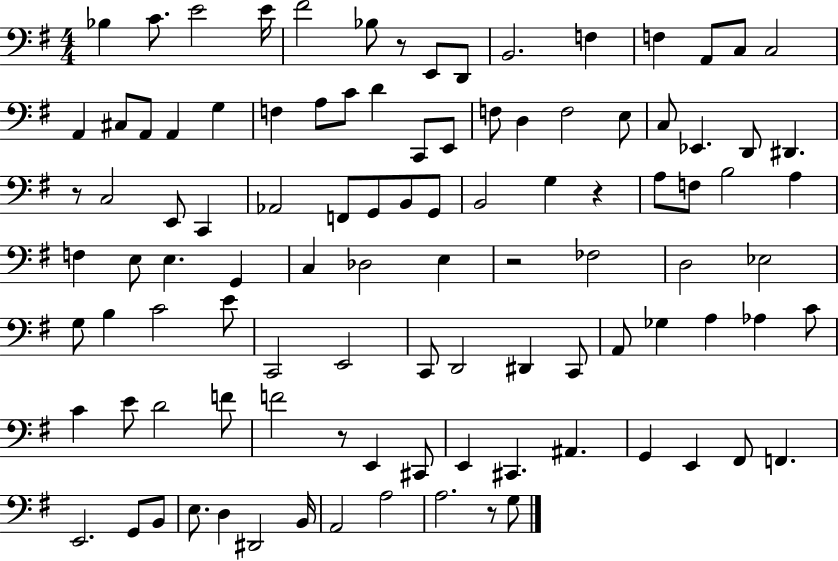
X:1
T:
M:4/4
L:1/8
K:G clef=bass
_B,2 C3/2 E4 E/2 | F4 _B, z E,, D,, | B,,6 =F,2 | =F,2 A,, C, C,4 |
A,,2 ^C, A,, A,,2 G,2 | =F,2 A, C D2 C,, E,, | =F, D,2 =F,4 E, | C, _E,,3 D,, ^D,,3 |
z C,4 E,, C,,2 | _A,,4 =F,, G,, B,, G,, | B,,4 G,2 z2 | A, =F, B,4 A,2 |
=F,2 E, E,3 G,,2 | C,2 _D,4 E,2 | z4 _F,4 | D,4 _E,4 |
G, B,2 C4 E | C,,4 E,,4 | C,, D,,4 ^D,,2 C,, | A,, _G,2 A,2 _A,2 C |
C2 E D4 =F | =F4 z E,,2 ^C,, | E,,2 ^C,,3 ^A,,3 | G,,2 E,,2 F,, =F,,3 |
E,,6 G,, B,, | E,3/2 D,2 ^D,,4 B,,/2 | A,,4 A,4 | A,6 z G, |]